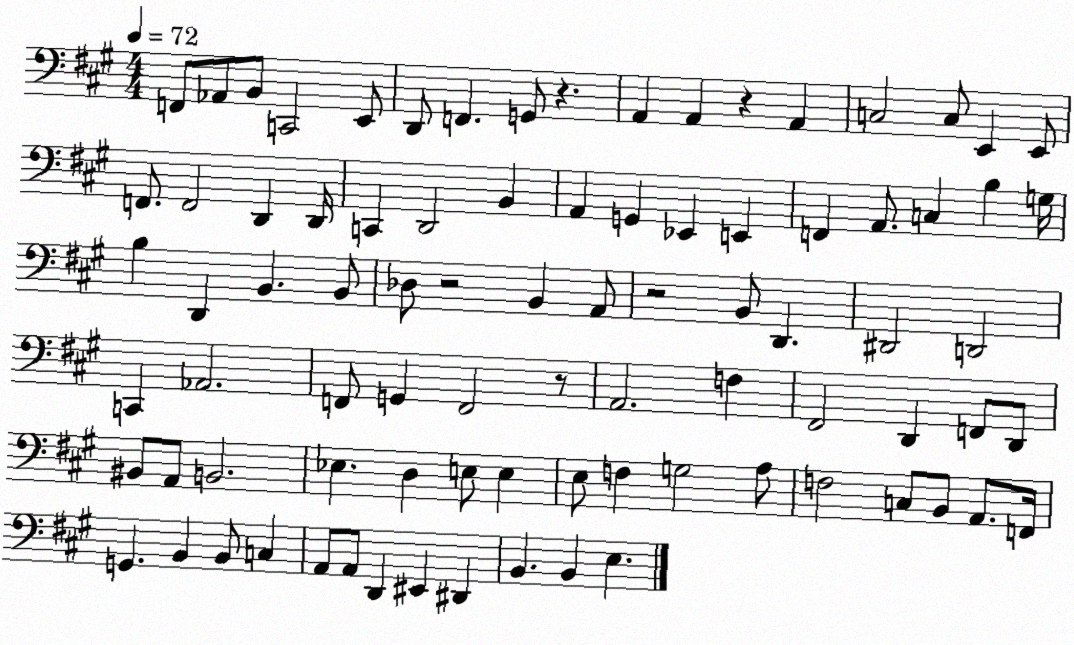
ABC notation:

X:1
T:
M:4/4
L:1/8
Q:1/4=72
K:A clef=bass
=F,, _A,, B,, =C,,4 E,, | D,, =F,,3 =G,, z3 | A,,2 A,,2 z2 A,,2 | =C,4 =C, E,,2 E,, |
=F,,3/2 =F,,4 D,,2 D,,/2 | =C,,2 D,,4 B,,2 | A,,2 =G,,2 _E,,2 =E,,2 | =F,,2 A,,3/2 =C,2 B,2 =G,/2 |
B,2 D,,2 B,,3 B,, | _D, z4 B,,2 A,, | z4 B,, D,,3 | ^D,,4 =D,,4 |
=C,,2 _A,,6 | =F,, =G,,2 =F,,4 z | A,,6 =F,2 | F,,4 D,,2 =F,, D,, |
^B,, A,, =B,,6 | _E,3 D,2 =E, =E,2 | E, =F,2 =G,4 A, | =F,4 =C, B,, A,,3/2 =F,,/2 |
=G,,3 B,,2 B,, =C,2 | A,, A,, D,,2 ^E,,2 ^D,,2 | B,,3 B,,2 E,3 |]